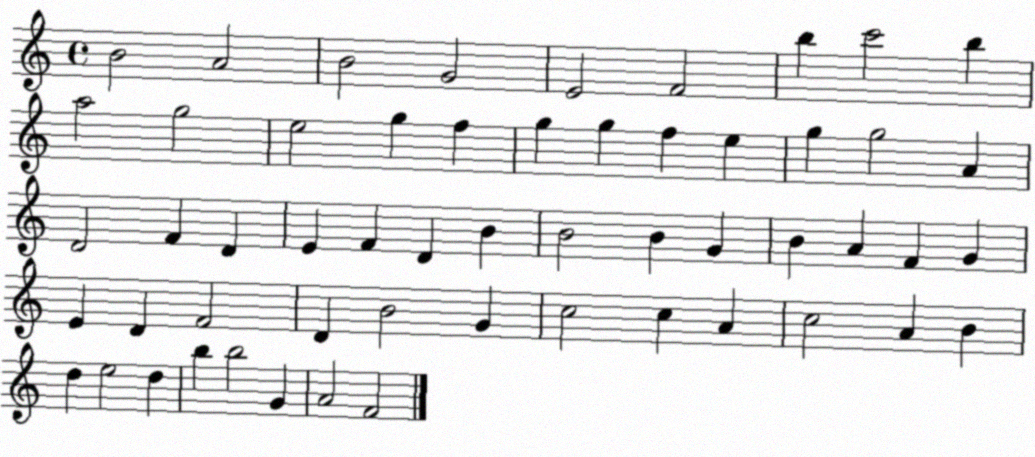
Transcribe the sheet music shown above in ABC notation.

X:1
T:
M:C
L:1/8
K:C
B4 A4 | B4 G4 | E4 F4 | b2 c'4 b2 |
a4 g4 | e4 g2 f2 | g2 g2 f2 e2 | g2 g4 A2 |
D4 F2 D2 | E2 F2 D2 B2 | B4 B2 G2 | B2 A2 F2 G2 |
E2 D2 F4 | D2 B4 G2 | c4 c2 A2 | c4 A2 B2 |
d2 e4 d2 | b2 b4 G2 | A4 F4 |]